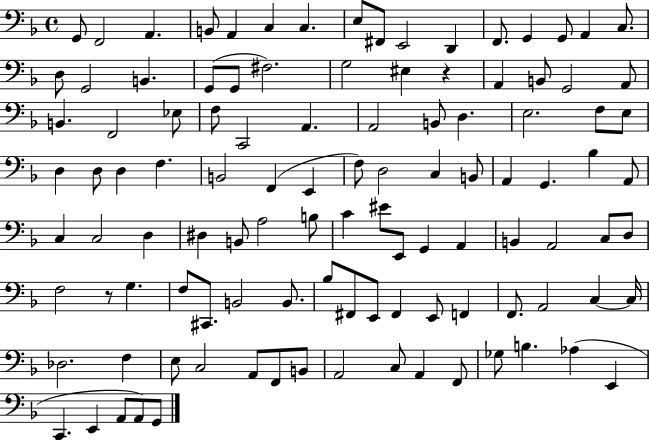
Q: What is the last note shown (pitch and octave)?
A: G2